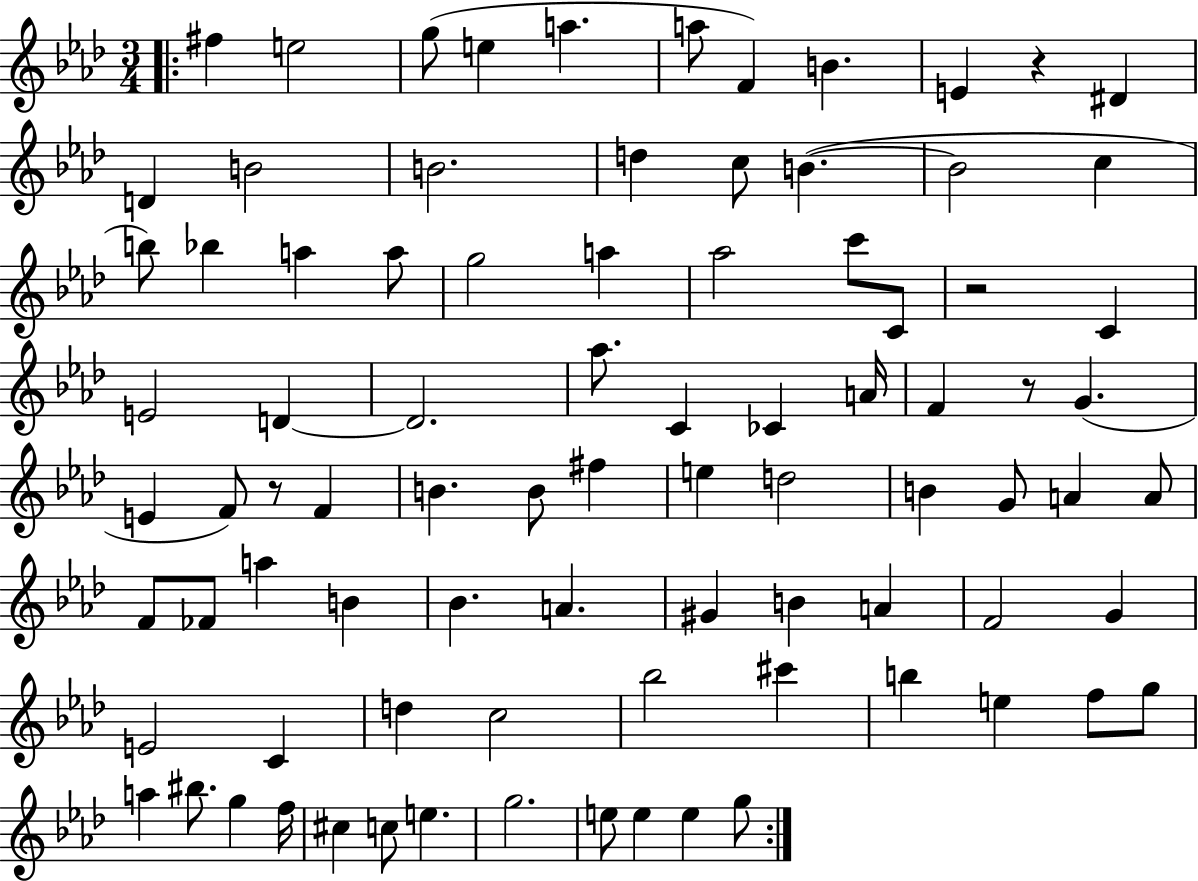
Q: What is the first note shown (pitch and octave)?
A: F#5